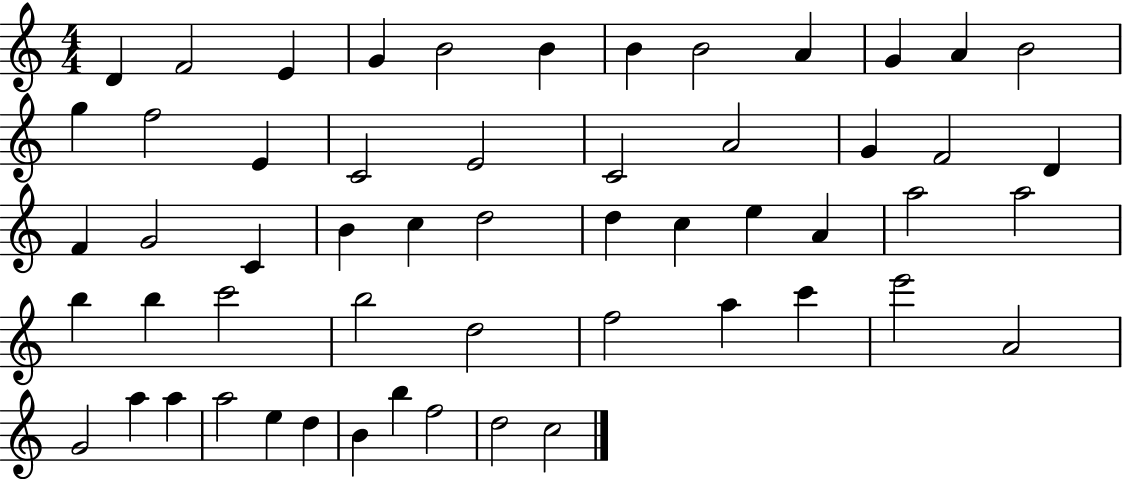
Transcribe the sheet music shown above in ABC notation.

X:1
T:
M:4/4
L:1/8
K:C
D2 F4 E2 | G2 B4 B2 | B2 B4 A2 | G2 A2 B4 |
g2 f4 E2 | C4 E4 | C4 A4 | G2 F4 D2 |
F2 G4 C2 | B2 c2 d4 | d2 c2 e2 A2 | a4 a4 |
b2 b2 c'4 | b4 d4 | f4 a2 c'2 | e'4 A4 |
G4 a2 a2 | a4 e2 d2 | B2 b2 f4 | d4 c4 |]